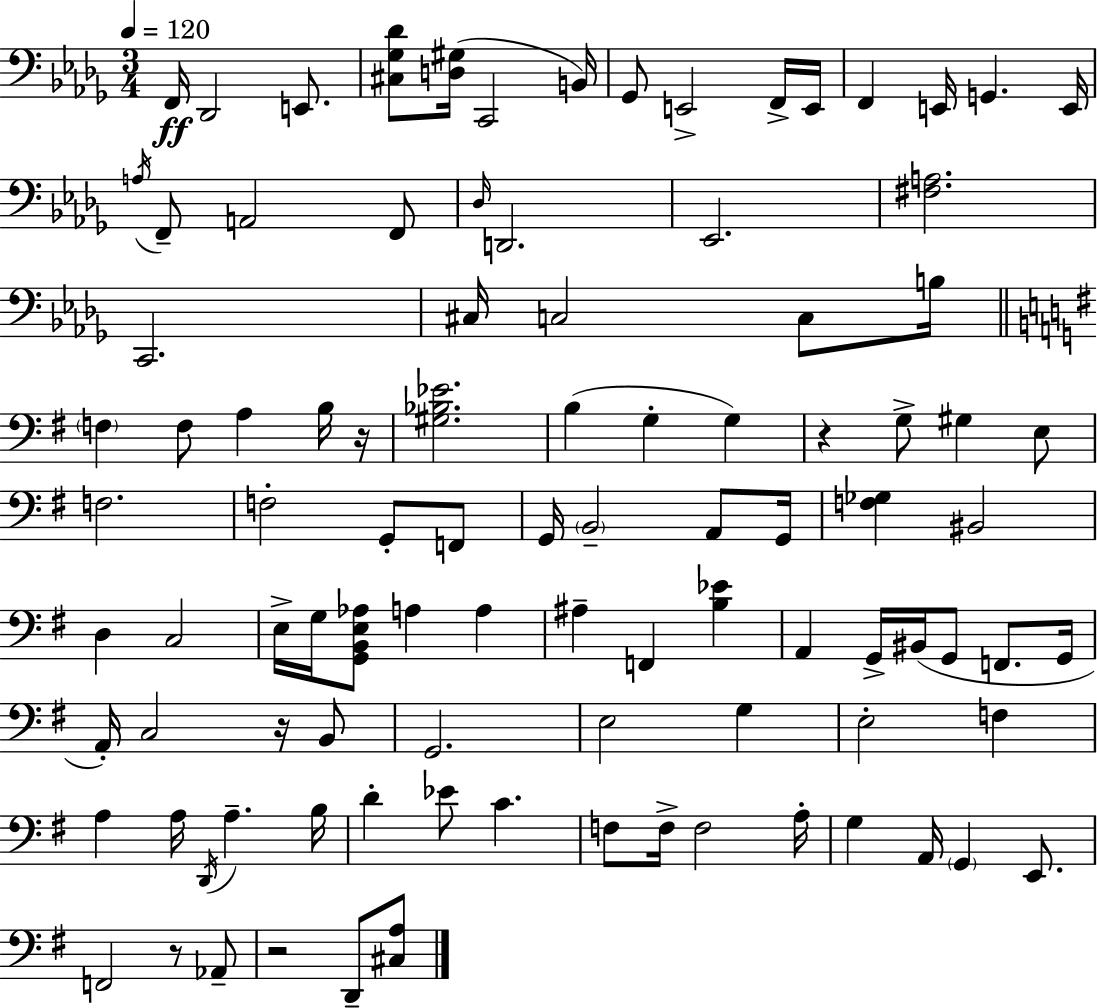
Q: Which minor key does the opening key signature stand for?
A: Bb minor